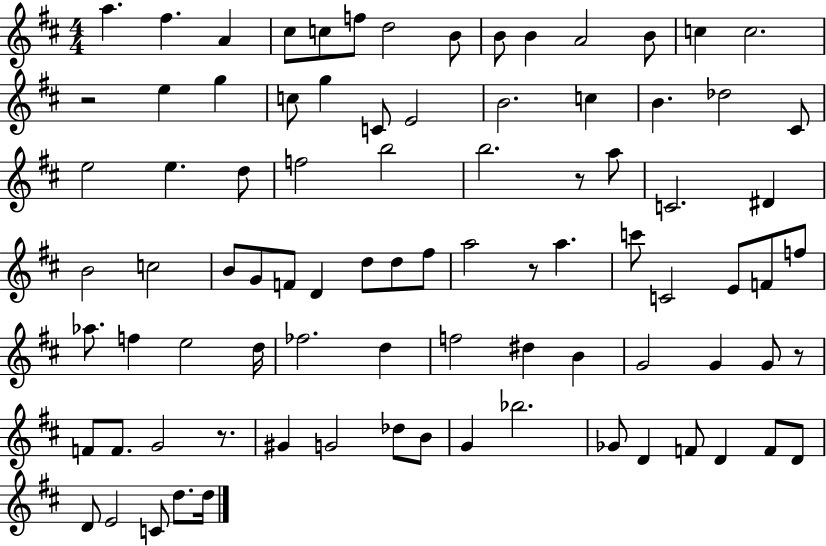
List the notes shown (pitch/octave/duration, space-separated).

A5/q. F#5/q. A4/q C#5/e C5/e F5/e D5/h B4/e B4/e B4/q A4/h B4/e C5/q C5/h. R/h E5/q G5/q C5/e G5/q C4/e E4/h B4/h. C5/q B4/q. Db5/h C#4/e E5/h E5/q. D5/e F5/h B5/h B5/h. R/e A5/e C4/h. D#4/q B4/h C5/h B4/e G4/e F4/e D4/q D5/e D5/e F#5/e A5/h R/e A5/q. C6/e C4/h E4/e F4/e F5/e Ab5/e. F5/q E5/h D5/s Fb5/h. D5/q F5/h D#5/q B4/q G4/h G4/q G4/e R/e F4/e F4/e. G4/h R/e. G#4/q G4/h Db5/e B4/e G4/q Bb5/h. Gb4/e D4/q F4/e D4/q F4/e D4/e D4/e E4/h C4/e D5/e. D5/s